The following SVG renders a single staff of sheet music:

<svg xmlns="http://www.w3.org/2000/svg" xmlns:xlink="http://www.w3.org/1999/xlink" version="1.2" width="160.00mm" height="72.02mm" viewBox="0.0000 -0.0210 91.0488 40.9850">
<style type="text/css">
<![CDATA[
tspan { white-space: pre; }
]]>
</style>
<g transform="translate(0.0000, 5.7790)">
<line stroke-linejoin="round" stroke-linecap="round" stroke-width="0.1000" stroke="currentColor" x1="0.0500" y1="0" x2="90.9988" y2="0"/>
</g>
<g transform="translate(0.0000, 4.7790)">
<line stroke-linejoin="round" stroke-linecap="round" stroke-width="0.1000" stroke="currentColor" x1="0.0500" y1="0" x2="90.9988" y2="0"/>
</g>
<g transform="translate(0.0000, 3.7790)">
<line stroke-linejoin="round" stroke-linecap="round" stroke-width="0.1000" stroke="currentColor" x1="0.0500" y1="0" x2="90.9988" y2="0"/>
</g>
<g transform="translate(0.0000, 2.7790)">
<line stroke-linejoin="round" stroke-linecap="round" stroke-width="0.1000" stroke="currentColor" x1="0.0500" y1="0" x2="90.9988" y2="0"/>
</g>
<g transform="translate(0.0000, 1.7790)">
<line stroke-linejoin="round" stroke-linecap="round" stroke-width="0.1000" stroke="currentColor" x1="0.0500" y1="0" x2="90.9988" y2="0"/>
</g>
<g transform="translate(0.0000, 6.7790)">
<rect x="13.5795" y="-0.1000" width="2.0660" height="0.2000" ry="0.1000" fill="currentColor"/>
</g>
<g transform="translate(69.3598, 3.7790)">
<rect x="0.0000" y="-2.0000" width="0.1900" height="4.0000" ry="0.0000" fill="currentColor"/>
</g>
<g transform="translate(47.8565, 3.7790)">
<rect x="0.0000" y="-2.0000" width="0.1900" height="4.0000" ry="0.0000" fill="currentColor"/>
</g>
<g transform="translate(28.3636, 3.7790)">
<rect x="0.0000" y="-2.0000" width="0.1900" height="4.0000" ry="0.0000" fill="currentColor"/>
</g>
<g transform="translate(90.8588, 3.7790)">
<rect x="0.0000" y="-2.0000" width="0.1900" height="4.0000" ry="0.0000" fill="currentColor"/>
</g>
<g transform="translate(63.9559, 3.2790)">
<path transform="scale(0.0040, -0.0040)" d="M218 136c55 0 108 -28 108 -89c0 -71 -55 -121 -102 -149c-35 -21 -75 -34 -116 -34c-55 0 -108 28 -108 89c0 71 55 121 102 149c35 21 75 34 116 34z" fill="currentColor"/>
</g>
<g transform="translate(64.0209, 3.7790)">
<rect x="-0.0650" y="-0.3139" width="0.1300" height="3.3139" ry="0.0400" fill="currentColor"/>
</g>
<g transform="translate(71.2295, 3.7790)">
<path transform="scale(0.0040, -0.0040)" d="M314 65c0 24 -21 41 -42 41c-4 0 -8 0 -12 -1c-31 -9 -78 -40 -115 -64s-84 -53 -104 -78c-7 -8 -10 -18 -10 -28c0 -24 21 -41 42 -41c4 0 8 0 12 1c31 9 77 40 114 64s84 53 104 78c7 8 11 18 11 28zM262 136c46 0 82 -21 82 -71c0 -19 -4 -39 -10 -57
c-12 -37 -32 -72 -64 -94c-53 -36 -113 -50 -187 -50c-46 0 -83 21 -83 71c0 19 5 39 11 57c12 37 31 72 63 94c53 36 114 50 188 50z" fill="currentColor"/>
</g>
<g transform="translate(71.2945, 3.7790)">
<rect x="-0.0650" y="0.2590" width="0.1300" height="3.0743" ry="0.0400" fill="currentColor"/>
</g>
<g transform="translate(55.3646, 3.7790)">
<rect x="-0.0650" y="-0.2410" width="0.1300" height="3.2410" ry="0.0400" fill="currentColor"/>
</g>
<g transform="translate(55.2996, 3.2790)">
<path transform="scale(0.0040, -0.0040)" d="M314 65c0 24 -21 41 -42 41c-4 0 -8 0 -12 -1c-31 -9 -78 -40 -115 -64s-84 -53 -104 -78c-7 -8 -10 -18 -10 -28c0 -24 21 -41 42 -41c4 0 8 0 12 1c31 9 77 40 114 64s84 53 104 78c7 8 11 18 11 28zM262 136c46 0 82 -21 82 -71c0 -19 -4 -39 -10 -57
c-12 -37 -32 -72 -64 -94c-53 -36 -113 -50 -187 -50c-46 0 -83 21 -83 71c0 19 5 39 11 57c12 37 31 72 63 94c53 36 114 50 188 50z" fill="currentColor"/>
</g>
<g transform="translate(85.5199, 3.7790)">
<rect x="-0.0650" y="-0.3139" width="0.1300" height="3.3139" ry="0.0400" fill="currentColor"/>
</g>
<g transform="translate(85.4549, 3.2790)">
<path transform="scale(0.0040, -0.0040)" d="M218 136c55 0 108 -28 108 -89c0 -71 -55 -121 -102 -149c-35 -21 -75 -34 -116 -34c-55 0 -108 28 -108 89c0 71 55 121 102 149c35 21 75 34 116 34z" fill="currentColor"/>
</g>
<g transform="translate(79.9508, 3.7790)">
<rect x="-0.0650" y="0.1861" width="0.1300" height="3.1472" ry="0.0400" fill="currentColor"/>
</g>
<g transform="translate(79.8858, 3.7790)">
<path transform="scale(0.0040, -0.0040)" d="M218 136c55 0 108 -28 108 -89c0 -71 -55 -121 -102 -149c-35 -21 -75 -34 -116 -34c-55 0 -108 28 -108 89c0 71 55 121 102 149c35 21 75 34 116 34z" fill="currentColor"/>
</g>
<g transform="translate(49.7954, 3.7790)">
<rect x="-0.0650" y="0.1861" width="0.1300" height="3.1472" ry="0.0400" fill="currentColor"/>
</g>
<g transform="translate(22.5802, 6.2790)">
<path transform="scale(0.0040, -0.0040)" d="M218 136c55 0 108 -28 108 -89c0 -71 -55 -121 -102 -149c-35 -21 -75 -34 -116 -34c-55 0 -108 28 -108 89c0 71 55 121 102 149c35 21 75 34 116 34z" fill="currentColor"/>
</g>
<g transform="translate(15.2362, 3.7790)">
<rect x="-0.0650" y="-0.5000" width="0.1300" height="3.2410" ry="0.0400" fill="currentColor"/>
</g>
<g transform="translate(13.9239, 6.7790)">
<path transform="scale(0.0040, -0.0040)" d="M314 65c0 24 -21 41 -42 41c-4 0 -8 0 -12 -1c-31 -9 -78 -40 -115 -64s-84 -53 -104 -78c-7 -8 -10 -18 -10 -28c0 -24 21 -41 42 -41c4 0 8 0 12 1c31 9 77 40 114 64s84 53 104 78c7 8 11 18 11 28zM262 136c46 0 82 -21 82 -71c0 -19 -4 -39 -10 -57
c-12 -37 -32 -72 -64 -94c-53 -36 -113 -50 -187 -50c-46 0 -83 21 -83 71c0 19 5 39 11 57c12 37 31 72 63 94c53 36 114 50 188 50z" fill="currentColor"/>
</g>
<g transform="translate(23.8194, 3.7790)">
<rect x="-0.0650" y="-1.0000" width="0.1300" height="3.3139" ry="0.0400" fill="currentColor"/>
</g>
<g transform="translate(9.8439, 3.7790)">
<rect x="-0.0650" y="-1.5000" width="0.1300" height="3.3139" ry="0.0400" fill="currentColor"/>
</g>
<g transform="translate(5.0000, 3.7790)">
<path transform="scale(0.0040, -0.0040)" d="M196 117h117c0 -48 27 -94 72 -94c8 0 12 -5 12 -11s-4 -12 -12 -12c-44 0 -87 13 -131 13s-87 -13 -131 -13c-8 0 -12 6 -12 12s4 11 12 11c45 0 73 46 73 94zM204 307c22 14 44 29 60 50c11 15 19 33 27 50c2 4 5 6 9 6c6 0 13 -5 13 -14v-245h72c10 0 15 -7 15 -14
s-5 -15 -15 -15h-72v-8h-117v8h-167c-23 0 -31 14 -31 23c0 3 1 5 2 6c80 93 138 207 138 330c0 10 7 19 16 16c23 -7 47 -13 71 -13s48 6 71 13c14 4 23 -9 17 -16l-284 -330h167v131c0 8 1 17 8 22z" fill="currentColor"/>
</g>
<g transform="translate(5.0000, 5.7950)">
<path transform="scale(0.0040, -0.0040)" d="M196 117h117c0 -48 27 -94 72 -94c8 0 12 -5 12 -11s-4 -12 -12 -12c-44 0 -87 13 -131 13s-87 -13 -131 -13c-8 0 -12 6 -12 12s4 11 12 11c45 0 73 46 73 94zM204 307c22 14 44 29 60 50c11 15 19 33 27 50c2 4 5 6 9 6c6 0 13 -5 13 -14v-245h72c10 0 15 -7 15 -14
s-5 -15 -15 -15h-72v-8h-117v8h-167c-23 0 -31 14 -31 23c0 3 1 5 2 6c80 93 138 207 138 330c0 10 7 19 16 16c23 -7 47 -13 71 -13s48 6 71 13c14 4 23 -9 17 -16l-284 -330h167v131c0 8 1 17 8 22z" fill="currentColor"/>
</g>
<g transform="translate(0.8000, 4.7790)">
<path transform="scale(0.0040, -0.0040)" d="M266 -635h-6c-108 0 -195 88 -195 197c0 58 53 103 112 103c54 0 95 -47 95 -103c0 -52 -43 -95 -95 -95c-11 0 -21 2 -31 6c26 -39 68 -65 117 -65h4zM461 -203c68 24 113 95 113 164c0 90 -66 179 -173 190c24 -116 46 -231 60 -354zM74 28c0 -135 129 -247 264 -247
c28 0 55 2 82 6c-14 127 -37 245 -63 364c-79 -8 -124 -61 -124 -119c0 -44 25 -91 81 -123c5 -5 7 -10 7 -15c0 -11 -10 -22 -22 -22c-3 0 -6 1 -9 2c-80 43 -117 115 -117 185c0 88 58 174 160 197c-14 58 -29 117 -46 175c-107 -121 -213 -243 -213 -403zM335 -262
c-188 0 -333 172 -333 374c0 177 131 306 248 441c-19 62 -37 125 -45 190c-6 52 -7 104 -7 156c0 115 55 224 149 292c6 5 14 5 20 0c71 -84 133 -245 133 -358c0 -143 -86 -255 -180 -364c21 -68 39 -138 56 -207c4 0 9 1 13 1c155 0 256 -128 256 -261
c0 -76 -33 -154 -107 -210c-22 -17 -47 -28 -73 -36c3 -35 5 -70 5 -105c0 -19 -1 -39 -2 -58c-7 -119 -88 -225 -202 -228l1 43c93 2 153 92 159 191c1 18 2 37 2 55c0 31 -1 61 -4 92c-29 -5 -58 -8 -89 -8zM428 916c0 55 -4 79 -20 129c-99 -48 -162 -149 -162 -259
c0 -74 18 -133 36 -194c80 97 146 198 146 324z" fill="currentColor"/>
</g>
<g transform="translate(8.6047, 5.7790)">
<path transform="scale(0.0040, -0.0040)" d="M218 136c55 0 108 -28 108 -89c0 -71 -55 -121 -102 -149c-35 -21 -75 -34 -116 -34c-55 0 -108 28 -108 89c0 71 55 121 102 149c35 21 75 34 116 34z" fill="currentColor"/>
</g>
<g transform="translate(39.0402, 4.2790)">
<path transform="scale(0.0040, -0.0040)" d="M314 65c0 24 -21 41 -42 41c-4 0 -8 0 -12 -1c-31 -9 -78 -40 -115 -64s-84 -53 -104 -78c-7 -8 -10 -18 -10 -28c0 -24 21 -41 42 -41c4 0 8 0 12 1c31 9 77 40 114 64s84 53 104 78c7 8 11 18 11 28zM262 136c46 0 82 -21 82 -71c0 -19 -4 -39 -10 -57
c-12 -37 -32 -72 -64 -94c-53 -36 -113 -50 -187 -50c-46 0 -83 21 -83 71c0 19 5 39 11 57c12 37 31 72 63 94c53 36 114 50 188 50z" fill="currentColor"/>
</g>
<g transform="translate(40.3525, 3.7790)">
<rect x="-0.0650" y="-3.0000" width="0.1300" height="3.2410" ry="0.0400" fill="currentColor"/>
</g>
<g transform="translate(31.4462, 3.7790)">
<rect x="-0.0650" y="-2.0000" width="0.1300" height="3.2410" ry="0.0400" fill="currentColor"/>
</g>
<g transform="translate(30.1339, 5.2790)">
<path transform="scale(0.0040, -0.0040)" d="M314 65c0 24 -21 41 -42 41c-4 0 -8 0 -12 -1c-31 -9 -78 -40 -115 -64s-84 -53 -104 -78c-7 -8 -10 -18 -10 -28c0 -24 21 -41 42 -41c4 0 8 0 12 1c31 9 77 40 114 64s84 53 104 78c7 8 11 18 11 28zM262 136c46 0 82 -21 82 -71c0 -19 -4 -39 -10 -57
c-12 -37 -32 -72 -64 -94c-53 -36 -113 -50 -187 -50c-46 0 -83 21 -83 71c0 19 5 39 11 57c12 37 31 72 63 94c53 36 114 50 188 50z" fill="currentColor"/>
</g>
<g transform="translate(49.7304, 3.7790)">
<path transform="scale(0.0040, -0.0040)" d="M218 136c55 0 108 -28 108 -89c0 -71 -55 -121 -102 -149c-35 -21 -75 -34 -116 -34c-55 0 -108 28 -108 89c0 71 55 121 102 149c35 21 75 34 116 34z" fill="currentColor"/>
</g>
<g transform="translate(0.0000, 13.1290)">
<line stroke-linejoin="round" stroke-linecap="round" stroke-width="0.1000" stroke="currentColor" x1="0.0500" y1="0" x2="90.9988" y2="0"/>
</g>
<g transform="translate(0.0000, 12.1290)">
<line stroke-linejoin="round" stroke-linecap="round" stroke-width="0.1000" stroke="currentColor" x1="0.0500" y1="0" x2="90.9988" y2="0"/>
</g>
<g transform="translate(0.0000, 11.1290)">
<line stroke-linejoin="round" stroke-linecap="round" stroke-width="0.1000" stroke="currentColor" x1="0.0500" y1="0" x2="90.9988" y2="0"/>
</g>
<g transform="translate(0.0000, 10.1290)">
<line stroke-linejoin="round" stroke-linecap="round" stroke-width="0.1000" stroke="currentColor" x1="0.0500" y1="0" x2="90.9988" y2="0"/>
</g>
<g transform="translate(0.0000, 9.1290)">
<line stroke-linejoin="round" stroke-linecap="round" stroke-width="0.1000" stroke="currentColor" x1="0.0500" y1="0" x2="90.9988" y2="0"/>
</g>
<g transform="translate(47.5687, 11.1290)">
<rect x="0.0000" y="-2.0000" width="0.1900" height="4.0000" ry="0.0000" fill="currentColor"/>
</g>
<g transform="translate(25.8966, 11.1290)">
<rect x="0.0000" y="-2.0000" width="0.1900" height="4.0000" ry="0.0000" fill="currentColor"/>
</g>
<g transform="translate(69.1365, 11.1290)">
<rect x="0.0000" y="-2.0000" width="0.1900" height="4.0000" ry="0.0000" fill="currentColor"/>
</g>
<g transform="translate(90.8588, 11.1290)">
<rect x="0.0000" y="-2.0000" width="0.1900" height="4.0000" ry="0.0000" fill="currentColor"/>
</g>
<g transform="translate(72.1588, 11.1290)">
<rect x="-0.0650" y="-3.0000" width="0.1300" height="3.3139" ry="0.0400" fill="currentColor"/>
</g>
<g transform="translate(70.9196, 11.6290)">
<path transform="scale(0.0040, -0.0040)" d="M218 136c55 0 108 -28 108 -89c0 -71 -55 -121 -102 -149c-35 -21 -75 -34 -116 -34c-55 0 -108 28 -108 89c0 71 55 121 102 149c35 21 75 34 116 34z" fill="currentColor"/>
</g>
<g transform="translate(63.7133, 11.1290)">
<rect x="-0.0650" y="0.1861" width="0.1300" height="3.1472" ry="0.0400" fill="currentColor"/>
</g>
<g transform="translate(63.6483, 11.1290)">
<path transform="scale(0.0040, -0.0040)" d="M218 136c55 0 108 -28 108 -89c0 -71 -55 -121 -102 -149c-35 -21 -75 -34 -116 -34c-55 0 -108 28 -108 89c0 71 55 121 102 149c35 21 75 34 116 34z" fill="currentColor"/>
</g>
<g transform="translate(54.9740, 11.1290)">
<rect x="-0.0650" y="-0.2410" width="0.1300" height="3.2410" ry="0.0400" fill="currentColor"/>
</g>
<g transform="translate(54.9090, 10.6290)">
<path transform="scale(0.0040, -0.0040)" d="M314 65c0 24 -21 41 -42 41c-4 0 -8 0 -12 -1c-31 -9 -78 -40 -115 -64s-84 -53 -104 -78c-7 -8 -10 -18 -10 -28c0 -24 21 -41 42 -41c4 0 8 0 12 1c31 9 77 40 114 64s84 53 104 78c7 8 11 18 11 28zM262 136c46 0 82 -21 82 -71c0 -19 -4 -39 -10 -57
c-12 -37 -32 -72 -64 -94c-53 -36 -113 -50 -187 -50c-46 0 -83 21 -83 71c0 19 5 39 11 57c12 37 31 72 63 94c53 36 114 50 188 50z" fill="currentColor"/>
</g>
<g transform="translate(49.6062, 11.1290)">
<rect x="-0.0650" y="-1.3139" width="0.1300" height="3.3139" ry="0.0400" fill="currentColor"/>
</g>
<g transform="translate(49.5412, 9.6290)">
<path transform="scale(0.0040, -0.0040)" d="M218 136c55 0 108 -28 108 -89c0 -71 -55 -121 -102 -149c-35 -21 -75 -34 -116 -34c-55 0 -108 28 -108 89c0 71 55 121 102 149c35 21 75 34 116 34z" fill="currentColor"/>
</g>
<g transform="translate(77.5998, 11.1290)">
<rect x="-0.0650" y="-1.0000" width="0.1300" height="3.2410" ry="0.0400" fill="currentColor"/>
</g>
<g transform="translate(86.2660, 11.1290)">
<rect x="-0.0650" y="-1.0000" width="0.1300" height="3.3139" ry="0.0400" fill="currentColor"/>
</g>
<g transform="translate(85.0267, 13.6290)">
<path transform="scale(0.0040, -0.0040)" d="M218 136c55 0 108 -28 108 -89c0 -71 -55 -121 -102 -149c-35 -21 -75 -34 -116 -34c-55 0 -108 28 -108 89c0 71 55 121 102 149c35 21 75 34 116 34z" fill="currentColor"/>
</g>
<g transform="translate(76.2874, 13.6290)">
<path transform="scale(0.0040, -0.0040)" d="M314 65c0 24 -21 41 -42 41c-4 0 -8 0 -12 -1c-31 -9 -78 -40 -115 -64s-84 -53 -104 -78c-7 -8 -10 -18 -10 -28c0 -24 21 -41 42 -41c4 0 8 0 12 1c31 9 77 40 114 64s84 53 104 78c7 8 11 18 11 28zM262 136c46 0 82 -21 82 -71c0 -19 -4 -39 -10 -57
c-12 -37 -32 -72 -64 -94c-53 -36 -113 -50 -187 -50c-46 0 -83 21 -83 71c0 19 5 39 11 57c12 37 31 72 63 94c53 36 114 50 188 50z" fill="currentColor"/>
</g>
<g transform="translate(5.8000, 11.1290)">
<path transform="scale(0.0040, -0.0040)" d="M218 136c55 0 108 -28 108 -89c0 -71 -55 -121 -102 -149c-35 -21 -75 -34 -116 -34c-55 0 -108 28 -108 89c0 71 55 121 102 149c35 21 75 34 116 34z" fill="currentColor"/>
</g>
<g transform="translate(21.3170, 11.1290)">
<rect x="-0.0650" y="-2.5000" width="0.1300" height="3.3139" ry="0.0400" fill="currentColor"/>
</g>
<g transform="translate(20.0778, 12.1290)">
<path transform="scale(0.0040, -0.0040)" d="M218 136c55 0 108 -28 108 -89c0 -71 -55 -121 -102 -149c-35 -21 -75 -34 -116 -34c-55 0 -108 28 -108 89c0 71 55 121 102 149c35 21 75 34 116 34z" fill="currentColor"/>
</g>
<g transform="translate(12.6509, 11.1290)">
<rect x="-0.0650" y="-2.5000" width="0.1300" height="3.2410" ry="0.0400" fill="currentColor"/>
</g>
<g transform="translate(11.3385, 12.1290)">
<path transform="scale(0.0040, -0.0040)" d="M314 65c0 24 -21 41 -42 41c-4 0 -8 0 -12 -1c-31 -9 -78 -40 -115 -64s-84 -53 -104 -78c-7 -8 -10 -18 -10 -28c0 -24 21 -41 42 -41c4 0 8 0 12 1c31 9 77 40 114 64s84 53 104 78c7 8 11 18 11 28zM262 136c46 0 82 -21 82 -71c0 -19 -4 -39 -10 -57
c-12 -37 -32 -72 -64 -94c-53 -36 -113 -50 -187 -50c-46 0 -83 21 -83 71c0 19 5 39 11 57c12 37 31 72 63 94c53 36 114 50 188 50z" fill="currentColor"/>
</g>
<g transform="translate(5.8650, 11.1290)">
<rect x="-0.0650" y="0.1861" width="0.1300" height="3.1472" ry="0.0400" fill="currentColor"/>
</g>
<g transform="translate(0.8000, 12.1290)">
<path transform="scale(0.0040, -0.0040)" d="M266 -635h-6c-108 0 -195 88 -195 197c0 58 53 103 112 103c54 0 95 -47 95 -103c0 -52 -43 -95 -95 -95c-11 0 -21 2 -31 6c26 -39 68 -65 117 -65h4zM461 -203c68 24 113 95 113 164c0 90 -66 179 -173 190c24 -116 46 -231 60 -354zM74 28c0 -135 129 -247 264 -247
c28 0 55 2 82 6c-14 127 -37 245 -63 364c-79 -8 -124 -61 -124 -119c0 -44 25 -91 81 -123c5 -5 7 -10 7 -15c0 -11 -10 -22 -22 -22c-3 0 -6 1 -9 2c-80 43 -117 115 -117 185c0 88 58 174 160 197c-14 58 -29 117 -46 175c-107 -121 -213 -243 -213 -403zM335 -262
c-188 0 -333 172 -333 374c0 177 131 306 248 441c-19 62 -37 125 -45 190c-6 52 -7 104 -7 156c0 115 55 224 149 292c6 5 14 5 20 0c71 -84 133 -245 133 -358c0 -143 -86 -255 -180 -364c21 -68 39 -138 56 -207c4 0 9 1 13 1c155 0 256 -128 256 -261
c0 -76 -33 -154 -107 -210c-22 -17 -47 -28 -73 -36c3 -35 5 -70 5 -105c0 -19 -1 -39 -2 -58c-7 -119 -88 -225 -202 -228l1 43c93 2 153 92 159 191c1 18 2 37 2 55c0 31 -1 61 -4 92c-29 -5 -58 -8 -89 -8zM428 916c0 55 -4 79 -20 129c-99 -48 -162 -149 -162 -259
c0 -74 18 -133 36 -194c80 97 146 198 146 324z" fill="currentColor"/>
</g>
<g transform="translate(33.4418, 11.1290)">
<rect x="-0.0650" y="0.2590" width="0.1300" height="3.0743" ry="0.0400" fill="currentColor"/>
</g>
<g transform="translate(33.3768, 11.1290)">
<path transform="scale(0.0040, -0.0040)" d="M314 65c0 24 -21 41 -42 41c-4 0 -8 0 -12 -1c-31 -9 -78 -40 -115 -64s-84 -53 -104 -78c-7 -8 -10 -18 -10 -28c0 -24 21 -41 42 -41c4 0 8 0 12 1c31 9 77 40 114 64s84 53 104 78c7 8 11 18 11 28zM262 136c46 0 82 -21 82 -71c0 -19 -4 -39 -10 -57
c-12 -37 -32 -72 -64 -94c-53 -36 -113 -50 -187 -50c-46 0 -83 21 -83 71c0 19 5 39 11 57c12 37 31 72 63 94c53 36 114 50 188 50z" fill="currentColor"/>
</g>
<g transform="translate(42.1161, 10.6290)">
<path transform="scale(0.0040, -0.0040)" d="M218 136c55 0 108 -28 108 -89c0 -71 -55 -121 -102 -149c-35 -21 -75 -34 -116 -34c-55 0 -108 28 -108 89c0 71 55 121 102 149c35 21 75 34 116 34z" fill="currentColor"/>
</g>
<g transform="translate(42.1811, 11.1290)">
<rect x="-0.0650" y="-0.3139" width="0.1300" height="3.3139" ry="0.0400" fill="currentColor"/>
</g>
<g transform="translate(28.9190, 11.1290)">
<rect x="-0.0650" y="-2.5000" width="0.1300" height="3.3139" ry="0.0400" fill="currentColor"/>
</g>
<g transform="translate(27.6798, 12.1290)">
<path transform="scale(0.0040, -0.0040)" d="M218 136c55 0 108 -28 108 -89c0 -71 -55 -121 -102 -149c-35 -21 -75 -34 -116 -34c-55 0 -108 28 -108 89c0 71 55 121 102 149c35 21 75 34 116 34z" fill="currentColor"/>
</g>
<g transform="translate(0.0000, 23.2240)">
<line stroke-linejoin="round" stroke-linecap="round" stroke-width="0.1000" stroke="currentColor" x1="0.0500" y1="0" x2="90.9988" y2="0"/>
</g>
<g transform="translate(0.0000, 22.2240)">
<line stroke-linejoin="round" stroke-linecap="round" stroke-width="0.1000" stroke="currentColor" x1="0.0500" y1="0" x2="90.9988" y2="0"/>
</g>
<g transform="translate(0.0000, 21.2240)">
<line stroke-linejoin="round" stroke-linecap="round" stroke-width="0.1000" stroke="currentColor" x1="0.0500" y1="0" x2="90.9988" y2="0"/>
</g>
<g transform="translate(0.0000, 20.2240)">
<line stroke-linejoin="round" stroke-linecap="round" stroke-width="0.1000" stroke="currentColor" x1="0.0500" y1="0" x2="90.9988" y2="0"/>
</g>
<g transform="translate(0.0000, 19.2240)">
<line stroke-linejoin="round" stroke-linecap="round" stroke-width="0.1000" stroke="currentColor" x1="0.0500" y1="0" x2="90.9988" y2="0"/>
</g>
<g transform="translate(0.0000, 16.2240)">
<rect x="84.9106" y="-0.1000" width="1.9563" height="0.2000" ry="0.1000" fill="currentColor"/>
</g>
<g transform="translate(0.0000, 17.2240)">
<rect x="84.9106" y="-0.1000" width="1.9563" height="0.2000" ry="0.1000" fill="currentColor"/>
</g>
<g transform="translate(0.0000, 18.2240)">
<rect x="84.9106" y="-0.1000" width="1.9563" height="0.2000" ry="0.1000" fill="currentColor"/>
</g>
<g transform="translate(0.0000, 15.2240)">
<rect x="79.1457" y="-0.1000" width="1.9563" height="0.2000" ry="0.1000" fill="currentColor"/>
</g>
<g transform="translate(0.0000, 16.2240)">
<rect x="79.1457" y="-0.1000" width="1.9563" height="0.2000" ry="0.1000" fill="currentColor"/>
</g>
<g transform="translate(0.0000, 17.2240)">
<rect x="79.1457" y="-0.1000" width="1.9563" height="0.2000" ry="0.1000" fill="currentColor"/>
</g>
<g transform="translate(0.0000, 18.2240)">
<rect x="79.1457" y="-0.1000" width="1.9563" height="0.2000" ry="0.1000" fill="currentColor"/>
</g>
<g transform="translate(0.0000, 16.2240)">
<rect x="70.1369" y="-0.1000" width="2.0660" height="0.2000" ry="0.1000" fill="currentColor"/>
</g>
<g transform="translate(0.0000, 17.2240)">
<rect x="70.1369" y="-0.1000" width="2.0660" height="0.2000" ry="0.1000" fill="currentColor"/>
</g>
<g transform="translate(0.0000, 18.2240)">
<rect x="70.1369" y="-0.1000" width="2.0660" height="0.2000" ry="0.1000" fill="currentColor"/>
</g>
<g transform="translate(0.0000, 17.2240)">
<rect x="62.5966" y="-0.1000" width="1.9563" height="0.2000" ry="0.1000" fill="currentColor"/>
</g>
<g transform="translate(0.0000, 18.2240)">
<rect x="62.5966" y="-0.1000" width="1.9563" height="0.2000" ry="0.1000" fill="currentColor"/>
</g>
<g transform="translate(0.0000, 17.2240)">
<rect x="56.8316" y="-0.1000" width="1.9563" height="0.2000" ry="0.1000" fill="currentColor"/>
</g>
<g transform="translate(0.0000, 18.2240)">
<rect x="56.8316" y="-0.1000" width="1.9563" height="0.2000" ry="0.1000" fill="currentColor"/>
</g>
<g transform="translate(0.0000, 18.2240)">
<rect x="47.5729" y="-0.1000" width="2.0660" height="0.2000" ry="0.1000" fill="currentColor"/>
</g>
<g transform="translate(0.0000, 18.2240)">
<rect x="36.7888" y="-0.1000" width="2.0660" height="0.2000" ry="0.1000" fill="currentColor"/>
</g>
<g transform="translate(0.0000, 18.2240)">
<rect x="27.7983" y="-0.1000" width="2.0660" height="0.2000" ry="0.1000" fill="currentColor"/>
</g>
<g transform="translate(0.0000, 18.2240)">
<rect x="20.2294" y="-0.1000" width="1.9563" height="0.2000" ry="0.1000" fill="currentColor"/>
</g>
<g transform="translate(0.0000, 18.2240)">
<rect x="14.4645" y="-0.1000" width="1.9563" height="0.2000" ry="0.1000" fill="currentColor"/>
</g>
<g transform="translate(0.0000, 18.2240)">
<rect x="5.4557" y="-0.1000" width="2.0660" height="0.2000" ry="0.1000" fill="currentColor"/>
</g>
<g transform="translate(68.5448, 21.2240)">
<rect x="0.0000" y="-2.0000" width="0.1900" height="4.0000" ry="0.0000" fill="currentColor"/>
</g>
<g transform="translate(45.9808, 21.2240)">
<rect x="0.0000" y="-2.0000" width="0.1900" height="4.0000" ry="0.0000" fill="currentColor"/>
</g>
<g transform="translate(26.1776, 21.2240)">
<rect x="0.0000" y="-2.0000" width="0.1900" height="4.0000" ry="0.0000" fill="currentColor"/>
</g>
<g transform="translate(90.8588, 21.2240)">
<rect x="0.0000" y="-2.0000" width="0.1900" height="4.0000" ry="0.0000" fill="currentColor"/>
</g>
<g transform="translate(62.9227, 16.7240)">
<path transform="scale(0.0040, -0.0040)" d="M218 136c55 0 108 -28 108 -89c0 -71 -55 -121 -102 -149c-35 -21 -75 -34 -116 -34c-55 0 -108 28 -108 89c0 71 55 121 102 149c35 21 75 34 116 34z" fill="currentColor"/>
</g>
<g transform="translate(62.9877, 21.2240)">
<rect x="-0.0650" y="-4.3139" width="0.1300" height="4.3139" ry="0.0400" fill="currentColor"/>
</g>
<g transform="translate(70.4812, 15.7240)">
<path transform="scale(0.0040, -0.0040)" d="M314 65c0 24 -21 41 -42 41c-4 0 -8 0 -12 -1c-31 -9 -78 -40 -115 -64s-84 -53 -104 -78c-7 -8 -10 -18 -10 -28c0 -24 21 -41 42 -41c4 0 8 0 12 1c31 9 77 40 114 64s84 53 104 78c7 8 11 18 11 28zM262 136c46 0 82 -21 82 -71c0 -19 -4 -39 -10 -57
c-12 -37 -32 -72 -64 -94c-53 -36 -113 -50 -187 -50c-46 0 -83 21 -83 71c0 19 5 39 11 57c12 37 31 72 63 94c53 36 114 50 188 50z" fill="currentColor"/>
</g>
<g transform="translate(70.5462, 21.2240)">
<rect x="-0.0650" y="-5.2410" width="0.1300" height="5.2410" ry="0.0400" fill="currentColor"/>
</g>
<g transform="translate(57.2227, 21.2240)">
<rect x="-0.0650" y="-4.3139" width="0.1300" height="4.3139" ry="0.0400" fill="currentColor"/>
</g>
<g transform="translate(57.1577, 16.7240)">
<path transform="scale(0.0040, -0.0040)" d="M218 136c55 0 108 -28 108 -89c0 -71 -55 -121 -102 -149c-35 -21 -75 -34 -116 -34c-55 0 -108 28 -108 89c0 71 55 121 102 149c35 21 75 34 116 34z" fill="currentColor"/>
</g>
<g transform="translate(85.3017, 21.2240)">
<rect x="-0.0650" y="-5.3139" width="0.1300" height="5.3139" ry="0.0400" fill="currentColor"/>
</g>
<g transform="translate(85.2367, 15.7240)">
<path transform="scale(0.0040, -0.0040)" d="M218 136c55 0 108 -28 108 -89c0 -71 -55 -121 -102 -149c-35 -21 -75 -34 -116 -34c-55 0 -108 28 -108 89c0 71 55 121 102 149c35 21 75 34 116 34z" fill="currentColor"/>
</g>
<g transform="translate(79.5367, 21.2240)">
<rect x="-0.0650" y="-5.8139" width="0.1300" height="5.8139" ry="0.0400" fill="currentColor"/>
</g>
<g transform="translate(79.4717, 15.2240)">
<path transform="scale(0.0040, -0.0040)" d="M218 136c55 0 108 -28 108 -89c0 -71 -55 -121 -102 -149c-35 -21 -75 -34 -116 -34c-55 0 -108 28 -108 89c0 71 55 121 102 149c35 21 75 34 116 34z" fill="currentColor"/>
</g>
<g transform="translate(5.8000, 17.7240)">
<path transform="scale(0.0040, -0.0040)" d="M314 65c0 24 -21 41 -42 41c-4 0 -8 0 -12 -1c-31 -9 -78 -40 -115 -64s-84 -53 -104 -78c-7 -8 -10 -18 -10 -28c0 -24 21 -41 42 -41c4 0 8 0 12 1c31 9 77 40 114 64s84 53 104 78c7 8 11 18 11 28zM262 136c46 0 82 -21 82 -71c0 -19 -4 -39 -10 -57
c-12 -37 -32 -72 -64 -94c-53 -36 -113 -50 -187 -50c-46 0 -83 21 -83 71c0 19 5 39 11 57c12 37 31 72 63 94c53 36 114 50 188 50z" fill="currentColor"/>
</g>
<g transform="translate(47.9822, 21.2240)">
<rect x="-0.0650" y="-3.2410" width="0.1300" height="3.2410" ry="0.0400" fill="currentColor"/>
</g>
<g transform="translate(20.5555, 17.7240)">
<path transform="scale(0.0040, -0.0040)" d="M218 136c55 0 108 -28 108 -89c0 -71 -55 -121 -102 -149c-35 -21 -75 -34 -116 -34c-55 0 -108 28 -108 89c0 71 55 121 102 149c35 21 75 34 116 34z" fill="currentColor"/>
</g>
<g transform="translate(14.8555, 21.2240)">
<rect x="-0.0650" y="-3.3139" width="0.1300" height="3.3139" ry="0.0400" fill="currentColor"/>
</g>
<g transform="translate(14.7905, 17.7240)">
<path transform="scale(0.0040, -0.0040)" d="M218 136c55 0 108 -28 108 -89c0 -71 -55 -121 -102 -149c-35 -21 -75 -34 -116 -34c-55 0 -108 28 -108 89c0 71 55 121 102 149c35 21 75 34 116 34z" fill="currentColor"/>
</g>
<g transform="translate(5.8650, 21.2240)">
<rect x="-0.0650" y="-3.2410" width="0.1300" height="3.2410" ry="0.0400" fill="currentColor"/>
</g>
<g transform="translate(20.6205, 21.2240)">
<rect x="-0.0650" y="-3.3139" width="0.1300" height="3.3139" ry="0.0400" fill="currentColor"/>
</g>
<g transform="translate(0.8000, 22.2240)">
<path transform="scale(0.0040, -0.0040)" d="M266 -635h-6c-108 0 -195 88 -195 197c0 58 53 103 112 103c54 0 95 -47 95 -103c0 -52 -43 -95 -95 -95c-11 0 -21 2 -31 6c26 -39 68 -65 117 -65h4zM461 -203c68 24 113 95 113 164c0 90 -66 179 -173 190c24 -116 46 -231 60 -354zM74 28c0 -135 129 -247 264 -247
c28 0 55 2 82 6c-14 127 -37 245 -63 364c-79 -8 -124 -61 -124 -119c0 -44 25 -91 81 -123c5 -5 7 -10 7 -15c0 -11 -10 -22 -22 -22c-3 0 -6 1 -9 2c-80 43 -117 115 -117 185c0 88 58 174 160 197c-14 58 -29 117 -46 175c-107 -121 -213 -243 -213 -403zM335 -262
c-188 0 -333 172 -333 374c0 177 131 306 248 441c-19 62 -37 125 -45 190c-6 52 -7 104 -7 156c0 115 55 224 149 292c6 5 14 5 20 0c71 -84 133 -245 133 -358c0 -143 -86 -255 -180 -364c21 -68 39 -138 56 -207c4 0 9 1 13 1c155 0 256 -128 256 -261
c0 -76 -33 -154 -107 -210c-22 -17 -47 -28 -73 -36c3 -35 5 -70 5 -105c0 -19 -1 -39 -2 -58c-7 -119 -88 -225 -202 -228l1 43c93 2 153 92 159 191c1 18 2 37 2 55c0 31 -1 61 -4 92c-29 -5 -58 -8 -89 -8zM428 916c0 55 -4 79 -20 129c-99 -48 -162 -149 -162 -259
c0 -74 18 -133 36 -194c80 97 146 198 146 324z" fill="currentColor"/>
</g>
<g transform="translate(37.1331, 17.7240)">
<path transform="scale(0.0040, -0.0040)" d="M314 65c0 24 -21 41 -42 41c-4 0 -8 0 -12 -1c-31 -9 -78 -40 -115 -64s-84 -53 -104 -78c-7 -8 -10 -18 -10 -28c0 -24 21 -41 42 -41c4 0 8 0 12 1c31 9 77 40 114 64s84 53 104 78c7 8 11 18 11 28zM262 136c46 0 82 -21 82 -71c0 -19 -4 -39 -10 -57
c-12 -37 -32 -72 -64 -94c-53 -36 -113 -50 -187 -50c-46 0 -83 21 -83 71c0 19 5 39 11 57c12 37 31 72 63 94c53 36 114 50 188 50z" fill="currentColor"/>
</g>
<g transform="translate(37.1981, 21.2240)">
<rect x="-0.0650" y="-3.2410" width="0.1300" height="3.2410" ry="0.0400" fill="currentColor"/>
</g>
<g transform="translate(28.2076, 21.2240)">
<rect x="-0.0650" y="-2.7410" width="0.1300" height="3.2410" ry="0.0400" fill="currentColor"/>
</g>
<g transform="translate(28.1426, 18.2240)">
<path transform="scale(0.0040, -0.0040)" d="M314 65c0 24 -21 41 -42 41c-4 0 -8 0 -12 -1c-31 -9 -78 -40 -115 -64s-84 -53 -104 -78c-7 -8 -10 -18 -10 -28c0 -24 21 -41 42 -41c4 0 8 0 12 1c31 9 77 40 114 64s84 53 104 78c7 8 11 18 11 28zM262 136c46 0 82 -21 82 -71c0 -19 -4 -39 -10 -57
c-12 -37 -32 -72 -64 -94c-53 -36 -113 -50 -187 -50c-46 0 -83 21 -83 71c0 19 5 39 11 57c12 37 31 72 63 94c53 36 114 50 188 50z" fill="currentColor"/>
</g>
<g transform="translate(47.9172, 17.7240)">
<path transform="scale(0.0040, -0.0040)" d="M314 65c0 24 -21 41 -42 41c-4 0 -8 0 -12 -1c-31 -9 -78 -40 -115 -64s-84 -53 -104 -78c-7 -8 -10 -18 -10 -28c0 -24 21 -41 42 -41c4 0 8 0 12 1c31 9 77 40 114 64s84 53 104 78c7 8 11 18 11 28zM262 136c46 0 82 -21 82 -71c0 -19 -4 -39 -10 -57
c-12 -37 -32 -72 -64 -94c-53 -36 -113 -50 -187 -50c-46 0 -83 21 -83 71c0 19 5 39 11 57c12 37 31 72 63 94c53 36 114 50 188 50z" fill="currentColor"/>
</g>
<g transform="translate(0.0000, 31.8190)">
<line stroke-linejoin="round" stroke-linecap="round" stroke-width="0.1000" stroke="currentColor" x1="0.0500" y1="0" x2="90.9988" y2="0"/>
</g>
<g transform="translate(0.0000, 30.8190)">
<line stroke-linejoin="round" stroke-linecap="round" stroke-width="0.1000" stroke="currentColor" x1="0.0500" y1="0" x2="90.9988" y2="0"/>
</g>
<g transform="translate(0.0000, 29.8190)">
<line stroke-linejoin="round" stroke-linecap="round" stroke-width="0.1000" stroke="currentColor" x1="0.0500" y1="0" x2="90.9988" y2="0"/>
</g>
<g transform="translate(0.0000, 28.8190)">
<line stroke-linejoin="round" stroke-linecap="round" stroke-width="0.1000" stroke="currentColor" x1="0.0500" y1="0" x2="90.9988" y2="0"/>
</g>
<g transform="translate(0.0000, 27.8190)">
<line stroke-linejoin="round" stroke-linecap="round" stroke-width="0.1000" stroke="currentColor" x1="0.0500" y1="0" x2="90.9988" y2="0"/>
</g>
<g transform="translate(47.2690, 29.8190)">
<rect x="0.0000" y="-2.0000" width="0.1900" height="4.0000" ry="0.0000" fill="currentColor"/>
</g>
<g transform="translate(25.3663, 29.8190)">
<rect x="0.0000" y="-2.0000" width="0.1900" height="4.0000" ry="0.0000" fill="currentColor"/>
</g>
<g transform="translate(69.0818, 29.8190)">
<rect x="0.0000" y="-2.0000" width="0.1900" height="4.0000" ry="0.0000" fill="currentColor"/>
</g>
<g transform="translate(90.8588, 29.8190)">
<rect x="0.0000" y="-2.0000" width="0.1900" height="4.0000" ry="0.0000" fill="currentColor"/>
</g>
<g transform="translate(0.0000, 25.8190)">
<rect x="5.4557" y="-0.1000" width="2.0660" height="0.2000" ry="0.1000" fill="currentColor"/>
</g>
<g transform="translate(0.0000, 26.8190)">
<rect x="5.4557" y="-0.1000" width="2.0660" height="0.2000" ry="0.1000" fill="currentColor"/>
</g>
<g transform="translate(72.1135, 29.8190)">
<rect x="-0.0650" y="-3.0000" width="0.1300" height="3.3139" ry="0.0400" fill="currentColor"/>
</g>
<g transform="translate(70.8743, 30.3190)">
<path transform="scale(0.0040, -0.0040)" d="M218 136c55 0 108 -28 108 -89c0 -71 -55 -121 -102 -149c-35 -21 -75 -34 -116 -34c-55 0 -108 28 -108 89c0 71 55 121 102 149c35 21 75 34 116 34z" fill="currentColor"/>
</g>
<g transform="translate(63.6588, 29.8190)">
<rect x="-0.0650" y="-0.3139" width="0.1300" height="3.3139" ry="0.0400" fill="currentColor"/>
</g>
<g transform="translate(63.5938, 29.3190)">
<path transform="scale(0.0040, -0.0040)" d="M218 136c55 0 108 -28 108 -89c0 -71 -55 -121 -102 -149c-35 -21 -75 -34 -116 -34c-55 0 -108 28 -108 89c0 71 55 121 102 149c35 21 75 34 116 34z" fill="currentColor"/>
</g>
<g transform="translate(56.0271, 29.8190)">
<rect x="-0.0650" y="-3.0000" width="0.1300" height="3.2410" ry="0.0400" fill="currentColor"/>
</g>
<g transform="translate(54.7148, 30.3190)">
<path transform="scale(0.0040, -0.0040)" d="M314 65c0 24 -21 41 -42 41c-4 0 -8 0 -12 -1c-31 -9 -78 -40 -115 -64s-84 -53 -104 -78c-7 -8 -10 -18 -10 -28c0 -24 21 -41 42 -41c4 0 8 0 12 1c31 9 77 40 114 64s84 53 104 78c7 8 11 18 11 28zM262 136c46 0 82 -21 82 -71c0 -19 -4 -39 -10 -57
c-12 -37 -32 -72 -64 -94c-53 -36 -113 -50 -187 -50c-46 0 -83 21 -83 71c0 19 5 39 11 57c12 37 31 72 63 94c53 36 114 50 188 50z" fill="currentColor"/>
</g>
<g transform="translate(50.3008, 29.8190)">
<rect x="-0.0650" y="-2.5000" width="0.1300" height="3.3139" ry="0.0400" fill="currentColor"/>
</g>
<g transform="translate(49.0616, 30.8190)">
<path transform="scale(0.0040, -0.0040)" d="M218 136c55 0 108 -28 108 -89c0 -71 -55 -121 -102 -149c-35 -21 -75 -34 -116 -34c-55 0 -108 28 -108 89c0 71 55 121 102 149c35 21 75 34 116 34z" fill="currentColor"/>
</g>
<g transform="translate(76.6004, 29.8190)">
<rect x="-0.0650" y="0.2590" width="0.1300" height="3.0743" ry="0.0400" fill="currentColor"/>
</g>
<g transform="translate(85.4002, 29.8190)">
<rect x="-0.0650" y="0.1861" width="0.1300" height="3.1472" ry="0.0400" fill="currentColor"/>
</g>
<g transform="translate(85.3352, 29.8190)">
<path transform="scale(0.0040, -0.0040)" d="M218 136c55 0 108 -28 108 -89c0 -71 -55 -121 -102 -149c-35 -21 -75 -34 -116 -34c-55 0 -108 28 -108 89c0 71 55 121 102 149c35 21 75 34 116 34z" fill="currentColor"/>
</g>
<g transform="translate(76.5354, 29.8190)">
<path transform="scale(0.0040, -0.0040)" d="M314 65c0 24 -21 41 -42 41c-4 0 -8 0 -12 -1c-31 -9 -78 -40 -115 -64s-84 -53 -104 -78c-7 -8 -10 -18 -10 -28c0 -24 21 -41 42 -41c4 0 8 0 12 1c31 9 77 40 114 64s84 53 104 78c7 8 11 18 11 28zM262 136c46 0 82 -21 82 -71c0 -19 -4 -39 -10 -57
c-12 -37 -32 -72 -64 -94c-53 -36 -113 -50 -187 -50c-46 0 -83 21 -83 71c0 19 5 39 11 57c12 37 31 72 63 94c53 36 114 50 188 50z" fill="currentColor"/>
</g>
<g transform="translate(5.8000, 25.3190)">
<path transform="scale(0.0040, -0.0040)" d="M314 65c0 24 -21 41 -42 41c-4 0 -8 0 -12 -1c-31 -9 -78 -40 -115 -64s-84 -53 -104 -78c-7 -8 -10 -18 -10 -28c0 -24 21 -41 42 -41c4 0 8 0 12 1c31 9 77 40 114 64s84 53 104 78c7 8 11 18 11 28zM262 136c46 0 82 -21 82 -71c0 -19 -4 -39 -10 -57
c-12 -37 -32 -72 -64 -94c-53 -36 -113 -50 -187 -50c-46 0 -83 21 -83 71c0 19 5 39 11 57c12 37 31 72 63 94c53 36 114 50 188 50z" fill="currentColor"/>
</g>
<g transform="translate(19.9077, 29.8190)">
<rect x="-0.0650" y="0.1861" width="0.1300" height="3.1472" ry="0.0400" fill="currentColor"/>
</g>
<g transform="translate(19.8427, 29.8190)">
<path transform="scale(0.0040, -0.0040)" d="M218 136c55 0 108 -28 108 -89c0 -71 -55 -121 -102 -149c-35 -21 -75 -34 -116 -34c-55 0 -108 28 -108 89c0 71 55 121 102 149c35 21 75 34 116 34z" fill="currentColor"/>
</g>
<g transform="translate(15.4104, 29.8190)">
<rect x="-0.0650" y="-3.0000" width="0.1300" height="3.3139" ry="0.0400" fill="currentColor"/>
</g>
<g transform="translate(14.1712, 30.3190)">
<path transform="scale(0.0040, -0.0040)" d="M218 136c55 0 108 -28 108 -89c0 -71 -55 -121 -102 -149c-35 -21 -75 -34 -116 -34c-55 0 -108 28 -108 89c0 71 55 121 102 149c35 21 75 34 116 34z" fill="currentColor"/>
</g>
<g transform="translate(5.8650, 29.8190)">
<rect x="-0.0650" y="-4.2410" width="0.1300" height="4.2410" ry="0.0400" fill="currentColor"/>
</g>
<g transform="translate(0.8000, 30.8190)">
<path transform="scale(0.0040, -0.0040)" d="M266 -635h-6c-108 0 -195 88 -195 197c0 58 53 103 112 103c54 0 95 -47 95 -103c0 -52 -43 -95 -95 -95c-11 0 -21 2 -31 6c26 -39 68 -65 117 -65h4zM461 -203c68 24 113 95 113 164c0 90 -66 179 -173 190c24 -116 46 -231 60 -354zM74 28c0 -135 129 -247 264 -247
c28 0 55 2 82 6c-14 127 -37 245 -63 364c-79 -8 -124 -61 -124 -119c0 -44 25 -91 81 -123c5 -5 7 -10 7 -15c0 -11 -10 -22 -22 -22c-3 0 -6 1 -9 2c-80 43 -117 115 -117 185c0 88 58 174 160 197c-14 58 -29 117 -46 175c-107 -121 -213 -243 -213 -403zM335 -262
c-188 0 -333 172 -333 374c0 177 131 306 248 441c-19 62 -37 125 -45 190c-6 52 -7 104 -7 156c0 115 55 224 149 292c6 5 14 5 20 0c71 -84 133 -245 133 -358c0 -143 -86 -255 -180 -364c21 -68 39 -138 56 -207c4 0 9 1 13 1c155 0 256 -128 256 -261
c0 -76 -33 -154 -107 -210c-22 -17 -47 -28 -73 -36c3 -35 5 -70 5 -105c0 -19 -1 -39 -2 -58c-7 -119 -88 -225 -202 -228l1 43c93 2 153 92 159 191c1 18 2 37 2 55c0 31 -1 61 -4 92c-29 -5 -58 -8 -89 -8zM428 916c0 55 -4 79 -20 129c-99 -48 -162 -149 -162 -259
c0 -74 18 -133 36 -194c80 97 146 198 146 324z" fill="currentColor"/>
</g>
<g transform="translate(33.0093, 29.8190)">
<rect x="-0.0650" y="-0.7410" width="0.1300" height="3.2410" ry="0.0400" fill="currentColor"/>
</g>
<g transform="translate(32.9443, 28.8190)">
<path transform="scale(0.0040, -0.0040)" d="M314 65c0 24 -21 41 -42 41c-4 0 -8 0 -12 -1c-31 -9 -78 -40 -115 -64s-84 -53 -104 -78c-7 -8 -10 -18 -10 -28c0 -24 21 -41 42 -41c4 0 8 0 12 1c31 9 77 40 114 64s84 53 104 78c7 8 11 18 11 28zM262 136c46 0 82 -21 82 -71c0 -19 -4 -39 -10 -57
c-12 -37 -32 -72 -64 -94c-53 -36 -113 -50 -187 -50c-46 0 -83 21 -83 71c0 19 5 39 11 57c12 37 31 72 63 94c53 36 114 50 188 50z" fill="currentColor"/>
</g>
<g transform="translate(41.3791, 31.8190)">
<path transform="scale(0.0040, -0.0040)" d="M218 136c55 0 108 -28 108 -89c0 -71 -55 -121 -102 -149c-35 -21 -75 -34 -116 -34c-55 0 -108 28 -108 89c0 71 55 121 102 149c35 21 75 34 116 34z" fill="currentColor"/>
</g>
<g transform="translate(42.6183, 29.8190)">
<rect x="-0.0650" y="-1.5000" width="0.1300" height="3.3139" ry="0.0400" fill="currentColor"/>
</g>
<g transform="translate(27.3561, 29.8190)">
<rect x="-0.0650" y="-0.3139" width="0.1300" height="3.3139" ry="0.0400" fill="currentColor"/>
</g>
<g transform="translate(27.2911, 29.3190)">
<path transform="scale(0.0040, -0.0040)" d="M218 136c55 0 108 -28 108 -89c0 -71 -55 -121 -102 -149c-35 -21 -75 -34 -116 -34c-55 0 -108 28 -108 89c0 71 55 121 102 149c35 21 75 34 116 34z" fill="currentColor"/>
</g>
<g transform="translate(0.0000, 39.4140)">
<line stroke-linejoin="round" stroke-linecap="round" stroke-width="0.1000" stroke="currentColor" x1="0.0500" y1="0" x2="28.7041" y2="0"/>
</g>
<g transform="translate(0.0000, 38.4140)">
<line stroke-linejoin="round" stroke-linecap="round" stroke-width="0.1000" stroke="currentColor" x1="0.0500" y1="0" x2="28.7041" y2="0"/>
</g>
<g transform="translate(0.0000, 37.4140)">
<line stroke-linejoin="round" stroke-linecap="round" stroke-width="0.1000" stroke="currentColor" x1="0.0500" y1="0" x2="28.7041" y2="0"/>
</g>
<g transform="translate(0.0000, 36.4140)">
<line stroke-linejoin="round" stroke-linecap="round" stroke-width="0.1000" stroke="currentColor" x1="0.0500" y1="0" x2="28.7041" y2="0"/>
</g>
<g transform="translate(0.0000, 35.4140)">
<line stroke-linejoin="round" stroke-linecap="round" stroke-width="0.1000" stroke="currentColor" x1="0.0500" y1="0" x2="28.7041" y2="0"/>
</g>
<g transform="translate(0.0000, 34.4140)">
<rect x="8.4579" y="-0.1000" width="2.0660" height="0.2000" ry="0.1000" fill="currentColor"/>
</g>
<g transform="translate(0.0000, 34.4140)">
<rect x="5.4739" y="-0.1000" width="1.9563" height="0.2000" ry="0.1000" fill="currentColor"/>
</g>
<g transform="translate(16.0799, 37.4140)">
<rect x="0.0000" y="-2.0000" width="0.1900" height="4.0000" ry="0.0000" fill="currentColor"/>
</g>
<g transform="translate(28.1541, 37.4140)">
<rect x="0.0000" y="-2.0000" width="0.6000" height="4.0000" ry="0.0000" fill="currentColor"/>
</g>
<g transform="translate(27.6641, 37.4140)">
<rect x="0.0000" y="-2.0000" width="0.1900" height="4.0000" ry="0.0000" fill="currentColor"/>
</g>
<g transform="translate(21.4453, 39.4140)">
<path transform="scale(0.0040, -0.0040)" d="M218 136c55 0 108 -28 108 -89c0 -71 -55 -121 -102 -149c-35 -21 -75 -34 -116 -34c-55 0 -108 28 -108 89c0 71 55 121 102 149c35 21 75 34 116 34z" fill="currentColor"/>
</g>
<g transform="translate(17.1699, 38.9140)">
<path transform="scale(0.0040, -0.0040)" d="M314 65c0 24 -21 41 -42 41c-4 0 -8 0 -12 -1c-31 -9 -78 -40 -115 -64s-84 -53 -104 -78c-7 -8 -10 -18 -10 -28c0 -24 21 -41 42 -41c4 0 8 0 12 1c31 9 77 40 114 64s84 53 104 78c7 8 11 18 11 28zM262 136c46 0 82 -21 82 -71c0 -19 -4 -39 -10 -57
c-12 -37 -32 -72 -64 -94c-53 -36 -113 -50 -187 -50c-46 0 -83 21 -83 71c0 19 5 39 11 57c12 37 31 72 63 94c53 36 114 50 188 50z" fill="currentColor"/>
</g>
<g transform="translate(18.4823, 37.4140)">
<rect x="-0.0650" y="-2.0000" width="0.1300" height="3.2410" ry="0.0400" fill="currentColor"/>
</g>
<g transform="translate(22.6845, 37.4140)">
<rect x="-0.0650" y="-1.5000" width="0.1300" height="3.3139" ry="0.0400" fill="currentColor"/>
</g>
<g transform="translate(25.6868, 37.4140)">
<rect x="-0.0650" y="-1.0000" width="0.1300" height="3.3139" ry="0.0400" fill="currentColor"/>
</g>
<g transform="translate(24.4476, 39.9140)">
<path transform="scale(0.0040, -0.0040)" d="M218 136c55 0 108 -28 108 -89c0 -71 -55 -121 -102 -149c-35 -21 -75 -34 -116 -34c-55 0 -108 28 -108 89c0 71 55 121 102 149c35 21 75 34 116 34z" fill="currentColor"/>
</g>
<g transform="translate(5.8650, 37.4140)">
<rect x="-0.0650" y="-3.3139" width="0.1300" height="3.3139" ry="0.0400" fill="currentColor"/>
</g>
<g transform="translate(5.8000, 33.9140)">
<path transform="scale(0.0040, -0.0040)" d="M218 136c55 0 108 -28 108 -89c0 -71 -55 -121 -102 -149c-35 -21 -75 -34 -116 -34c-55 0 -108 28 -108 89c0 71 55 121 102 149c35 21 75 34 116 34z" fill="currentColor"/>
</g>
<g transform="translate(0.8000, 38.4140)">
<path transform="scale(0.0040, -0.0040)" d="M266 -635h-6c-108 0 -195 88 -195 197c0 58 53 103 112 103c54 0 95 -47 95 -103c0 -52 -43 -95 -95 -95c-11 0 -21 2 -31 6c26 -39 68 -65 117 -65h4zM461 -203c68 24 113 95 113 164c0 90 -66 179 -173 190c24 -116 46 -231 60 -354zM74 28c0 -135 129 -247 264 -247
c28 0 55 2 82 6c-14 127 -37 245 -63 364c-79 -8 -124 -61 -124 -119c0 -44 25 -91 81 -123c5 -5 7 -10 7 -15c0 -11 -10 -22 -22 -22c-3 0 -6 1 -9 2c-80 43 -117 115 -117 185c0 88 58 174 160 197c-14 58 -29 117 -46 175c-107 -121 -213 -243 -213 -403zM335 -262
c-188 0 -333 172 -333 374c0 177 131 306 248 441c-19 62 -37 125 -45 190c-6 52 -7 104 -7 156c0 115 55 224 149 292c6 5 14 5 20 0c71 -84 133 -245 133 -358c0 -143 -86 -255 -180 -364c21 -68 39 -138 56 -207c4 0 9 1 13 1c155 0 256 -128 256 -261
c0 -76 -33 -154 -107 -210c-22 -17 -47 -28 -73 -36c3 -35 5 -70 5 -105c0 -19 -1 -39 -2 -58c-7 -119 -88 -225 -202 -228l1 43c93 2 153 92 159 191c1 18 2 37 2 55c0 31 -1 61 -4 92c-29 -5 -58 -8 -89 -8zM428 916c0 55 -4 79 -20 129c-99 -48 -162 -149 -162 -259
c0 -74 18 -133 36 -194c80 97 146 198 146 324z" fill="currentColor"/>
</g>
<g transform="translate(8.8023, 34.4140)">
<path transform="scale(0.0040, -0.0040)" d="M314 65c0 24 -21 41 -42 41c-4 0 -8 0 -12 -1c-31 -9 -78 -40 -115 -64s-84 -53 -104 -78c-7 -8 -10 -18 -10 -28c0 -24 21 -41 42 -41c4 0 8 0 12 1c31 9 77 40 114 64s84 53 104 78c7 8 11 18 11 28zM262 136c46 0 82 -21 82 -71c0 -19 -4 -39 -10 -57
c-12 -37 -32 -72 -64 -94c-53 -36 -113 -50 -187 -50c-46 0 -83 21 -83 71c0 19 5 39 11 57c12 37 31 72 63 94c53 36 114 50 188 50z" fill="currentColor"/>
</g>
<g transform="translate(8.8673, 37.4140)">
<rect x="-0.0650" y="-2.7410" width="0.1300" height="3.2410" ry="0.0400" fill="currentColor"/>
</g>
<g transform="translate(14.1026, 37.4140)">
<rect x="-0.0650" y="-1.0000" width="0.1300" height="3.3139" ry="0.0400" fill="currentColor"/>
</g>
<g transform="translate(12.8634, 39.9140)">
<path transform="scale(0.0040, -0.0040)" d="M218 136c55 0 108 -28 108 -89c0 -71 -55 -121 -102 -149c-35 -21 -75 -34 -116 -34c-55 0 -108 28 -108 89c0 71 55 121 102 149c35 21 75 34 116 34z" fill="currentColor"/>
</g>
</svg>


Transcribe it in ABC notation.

X:1
T:
M:4/4
L:1/8
K:C
E2 C4 D2 | F4 A4 | B2 c4 c2 | B4 B2 c2 |
B2 G4 G2 | G2 B4 c2 | e2 c4 B2 | A2 D4 D2 |
b4 b2 b2 | a4 b4 | b4 d'2 d'2 | f'4 g'2 f'2 |
d'4 A2 B2 | c2 d4 E2 | G2 A4 c2 | A2 B4 B2 |
b2 a4 D2 | F4 E2 D2 |]